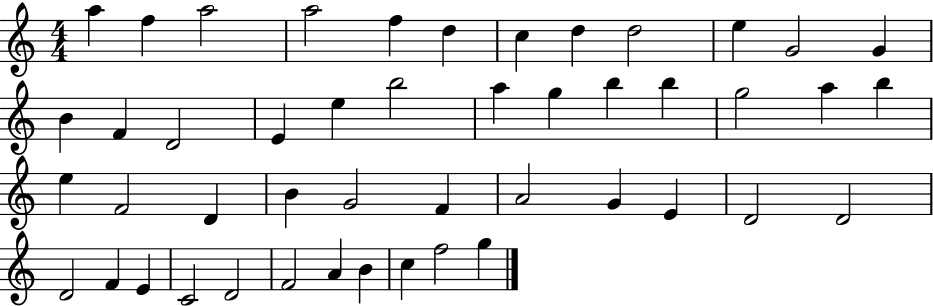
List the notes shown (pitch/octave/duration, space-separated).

A5/q F5/q A5/h A5/h F5/q D5/q C5/q D5/q D5/h E5/q G4/h G4/q B4/q F4/q D4/h E4/q E5/q B5/h A5/q G5/q B5/q B5/q G5/h A5/q B5/q E5/q F4/h D4/q B4/q G4/h F4/q A4/h G4/q E4/q D4/h D4/h D4/h F4/q E4/q C4/h D4/h F4/h A4/q B4/q C5/q F5/h G5/q